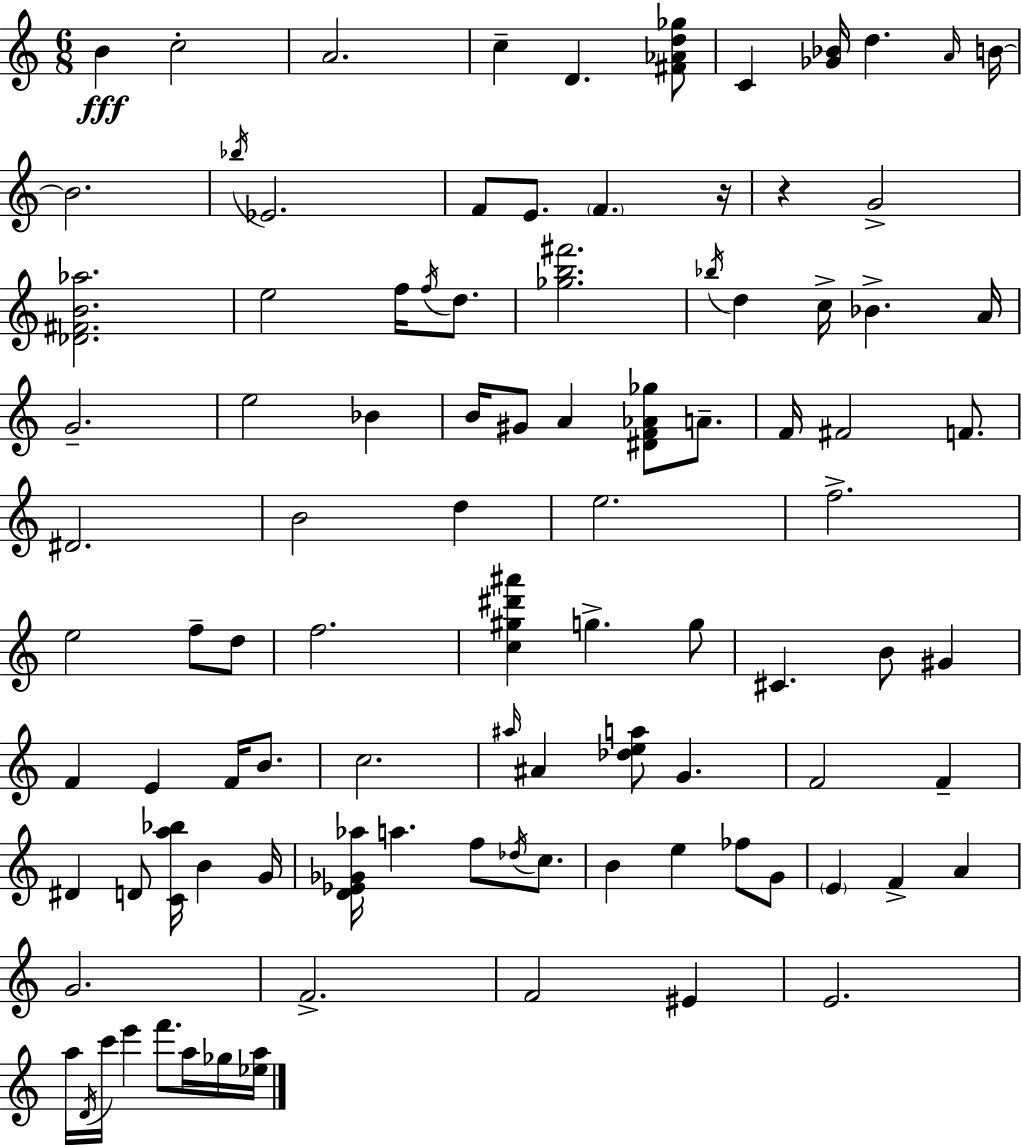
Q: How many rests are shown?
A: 2